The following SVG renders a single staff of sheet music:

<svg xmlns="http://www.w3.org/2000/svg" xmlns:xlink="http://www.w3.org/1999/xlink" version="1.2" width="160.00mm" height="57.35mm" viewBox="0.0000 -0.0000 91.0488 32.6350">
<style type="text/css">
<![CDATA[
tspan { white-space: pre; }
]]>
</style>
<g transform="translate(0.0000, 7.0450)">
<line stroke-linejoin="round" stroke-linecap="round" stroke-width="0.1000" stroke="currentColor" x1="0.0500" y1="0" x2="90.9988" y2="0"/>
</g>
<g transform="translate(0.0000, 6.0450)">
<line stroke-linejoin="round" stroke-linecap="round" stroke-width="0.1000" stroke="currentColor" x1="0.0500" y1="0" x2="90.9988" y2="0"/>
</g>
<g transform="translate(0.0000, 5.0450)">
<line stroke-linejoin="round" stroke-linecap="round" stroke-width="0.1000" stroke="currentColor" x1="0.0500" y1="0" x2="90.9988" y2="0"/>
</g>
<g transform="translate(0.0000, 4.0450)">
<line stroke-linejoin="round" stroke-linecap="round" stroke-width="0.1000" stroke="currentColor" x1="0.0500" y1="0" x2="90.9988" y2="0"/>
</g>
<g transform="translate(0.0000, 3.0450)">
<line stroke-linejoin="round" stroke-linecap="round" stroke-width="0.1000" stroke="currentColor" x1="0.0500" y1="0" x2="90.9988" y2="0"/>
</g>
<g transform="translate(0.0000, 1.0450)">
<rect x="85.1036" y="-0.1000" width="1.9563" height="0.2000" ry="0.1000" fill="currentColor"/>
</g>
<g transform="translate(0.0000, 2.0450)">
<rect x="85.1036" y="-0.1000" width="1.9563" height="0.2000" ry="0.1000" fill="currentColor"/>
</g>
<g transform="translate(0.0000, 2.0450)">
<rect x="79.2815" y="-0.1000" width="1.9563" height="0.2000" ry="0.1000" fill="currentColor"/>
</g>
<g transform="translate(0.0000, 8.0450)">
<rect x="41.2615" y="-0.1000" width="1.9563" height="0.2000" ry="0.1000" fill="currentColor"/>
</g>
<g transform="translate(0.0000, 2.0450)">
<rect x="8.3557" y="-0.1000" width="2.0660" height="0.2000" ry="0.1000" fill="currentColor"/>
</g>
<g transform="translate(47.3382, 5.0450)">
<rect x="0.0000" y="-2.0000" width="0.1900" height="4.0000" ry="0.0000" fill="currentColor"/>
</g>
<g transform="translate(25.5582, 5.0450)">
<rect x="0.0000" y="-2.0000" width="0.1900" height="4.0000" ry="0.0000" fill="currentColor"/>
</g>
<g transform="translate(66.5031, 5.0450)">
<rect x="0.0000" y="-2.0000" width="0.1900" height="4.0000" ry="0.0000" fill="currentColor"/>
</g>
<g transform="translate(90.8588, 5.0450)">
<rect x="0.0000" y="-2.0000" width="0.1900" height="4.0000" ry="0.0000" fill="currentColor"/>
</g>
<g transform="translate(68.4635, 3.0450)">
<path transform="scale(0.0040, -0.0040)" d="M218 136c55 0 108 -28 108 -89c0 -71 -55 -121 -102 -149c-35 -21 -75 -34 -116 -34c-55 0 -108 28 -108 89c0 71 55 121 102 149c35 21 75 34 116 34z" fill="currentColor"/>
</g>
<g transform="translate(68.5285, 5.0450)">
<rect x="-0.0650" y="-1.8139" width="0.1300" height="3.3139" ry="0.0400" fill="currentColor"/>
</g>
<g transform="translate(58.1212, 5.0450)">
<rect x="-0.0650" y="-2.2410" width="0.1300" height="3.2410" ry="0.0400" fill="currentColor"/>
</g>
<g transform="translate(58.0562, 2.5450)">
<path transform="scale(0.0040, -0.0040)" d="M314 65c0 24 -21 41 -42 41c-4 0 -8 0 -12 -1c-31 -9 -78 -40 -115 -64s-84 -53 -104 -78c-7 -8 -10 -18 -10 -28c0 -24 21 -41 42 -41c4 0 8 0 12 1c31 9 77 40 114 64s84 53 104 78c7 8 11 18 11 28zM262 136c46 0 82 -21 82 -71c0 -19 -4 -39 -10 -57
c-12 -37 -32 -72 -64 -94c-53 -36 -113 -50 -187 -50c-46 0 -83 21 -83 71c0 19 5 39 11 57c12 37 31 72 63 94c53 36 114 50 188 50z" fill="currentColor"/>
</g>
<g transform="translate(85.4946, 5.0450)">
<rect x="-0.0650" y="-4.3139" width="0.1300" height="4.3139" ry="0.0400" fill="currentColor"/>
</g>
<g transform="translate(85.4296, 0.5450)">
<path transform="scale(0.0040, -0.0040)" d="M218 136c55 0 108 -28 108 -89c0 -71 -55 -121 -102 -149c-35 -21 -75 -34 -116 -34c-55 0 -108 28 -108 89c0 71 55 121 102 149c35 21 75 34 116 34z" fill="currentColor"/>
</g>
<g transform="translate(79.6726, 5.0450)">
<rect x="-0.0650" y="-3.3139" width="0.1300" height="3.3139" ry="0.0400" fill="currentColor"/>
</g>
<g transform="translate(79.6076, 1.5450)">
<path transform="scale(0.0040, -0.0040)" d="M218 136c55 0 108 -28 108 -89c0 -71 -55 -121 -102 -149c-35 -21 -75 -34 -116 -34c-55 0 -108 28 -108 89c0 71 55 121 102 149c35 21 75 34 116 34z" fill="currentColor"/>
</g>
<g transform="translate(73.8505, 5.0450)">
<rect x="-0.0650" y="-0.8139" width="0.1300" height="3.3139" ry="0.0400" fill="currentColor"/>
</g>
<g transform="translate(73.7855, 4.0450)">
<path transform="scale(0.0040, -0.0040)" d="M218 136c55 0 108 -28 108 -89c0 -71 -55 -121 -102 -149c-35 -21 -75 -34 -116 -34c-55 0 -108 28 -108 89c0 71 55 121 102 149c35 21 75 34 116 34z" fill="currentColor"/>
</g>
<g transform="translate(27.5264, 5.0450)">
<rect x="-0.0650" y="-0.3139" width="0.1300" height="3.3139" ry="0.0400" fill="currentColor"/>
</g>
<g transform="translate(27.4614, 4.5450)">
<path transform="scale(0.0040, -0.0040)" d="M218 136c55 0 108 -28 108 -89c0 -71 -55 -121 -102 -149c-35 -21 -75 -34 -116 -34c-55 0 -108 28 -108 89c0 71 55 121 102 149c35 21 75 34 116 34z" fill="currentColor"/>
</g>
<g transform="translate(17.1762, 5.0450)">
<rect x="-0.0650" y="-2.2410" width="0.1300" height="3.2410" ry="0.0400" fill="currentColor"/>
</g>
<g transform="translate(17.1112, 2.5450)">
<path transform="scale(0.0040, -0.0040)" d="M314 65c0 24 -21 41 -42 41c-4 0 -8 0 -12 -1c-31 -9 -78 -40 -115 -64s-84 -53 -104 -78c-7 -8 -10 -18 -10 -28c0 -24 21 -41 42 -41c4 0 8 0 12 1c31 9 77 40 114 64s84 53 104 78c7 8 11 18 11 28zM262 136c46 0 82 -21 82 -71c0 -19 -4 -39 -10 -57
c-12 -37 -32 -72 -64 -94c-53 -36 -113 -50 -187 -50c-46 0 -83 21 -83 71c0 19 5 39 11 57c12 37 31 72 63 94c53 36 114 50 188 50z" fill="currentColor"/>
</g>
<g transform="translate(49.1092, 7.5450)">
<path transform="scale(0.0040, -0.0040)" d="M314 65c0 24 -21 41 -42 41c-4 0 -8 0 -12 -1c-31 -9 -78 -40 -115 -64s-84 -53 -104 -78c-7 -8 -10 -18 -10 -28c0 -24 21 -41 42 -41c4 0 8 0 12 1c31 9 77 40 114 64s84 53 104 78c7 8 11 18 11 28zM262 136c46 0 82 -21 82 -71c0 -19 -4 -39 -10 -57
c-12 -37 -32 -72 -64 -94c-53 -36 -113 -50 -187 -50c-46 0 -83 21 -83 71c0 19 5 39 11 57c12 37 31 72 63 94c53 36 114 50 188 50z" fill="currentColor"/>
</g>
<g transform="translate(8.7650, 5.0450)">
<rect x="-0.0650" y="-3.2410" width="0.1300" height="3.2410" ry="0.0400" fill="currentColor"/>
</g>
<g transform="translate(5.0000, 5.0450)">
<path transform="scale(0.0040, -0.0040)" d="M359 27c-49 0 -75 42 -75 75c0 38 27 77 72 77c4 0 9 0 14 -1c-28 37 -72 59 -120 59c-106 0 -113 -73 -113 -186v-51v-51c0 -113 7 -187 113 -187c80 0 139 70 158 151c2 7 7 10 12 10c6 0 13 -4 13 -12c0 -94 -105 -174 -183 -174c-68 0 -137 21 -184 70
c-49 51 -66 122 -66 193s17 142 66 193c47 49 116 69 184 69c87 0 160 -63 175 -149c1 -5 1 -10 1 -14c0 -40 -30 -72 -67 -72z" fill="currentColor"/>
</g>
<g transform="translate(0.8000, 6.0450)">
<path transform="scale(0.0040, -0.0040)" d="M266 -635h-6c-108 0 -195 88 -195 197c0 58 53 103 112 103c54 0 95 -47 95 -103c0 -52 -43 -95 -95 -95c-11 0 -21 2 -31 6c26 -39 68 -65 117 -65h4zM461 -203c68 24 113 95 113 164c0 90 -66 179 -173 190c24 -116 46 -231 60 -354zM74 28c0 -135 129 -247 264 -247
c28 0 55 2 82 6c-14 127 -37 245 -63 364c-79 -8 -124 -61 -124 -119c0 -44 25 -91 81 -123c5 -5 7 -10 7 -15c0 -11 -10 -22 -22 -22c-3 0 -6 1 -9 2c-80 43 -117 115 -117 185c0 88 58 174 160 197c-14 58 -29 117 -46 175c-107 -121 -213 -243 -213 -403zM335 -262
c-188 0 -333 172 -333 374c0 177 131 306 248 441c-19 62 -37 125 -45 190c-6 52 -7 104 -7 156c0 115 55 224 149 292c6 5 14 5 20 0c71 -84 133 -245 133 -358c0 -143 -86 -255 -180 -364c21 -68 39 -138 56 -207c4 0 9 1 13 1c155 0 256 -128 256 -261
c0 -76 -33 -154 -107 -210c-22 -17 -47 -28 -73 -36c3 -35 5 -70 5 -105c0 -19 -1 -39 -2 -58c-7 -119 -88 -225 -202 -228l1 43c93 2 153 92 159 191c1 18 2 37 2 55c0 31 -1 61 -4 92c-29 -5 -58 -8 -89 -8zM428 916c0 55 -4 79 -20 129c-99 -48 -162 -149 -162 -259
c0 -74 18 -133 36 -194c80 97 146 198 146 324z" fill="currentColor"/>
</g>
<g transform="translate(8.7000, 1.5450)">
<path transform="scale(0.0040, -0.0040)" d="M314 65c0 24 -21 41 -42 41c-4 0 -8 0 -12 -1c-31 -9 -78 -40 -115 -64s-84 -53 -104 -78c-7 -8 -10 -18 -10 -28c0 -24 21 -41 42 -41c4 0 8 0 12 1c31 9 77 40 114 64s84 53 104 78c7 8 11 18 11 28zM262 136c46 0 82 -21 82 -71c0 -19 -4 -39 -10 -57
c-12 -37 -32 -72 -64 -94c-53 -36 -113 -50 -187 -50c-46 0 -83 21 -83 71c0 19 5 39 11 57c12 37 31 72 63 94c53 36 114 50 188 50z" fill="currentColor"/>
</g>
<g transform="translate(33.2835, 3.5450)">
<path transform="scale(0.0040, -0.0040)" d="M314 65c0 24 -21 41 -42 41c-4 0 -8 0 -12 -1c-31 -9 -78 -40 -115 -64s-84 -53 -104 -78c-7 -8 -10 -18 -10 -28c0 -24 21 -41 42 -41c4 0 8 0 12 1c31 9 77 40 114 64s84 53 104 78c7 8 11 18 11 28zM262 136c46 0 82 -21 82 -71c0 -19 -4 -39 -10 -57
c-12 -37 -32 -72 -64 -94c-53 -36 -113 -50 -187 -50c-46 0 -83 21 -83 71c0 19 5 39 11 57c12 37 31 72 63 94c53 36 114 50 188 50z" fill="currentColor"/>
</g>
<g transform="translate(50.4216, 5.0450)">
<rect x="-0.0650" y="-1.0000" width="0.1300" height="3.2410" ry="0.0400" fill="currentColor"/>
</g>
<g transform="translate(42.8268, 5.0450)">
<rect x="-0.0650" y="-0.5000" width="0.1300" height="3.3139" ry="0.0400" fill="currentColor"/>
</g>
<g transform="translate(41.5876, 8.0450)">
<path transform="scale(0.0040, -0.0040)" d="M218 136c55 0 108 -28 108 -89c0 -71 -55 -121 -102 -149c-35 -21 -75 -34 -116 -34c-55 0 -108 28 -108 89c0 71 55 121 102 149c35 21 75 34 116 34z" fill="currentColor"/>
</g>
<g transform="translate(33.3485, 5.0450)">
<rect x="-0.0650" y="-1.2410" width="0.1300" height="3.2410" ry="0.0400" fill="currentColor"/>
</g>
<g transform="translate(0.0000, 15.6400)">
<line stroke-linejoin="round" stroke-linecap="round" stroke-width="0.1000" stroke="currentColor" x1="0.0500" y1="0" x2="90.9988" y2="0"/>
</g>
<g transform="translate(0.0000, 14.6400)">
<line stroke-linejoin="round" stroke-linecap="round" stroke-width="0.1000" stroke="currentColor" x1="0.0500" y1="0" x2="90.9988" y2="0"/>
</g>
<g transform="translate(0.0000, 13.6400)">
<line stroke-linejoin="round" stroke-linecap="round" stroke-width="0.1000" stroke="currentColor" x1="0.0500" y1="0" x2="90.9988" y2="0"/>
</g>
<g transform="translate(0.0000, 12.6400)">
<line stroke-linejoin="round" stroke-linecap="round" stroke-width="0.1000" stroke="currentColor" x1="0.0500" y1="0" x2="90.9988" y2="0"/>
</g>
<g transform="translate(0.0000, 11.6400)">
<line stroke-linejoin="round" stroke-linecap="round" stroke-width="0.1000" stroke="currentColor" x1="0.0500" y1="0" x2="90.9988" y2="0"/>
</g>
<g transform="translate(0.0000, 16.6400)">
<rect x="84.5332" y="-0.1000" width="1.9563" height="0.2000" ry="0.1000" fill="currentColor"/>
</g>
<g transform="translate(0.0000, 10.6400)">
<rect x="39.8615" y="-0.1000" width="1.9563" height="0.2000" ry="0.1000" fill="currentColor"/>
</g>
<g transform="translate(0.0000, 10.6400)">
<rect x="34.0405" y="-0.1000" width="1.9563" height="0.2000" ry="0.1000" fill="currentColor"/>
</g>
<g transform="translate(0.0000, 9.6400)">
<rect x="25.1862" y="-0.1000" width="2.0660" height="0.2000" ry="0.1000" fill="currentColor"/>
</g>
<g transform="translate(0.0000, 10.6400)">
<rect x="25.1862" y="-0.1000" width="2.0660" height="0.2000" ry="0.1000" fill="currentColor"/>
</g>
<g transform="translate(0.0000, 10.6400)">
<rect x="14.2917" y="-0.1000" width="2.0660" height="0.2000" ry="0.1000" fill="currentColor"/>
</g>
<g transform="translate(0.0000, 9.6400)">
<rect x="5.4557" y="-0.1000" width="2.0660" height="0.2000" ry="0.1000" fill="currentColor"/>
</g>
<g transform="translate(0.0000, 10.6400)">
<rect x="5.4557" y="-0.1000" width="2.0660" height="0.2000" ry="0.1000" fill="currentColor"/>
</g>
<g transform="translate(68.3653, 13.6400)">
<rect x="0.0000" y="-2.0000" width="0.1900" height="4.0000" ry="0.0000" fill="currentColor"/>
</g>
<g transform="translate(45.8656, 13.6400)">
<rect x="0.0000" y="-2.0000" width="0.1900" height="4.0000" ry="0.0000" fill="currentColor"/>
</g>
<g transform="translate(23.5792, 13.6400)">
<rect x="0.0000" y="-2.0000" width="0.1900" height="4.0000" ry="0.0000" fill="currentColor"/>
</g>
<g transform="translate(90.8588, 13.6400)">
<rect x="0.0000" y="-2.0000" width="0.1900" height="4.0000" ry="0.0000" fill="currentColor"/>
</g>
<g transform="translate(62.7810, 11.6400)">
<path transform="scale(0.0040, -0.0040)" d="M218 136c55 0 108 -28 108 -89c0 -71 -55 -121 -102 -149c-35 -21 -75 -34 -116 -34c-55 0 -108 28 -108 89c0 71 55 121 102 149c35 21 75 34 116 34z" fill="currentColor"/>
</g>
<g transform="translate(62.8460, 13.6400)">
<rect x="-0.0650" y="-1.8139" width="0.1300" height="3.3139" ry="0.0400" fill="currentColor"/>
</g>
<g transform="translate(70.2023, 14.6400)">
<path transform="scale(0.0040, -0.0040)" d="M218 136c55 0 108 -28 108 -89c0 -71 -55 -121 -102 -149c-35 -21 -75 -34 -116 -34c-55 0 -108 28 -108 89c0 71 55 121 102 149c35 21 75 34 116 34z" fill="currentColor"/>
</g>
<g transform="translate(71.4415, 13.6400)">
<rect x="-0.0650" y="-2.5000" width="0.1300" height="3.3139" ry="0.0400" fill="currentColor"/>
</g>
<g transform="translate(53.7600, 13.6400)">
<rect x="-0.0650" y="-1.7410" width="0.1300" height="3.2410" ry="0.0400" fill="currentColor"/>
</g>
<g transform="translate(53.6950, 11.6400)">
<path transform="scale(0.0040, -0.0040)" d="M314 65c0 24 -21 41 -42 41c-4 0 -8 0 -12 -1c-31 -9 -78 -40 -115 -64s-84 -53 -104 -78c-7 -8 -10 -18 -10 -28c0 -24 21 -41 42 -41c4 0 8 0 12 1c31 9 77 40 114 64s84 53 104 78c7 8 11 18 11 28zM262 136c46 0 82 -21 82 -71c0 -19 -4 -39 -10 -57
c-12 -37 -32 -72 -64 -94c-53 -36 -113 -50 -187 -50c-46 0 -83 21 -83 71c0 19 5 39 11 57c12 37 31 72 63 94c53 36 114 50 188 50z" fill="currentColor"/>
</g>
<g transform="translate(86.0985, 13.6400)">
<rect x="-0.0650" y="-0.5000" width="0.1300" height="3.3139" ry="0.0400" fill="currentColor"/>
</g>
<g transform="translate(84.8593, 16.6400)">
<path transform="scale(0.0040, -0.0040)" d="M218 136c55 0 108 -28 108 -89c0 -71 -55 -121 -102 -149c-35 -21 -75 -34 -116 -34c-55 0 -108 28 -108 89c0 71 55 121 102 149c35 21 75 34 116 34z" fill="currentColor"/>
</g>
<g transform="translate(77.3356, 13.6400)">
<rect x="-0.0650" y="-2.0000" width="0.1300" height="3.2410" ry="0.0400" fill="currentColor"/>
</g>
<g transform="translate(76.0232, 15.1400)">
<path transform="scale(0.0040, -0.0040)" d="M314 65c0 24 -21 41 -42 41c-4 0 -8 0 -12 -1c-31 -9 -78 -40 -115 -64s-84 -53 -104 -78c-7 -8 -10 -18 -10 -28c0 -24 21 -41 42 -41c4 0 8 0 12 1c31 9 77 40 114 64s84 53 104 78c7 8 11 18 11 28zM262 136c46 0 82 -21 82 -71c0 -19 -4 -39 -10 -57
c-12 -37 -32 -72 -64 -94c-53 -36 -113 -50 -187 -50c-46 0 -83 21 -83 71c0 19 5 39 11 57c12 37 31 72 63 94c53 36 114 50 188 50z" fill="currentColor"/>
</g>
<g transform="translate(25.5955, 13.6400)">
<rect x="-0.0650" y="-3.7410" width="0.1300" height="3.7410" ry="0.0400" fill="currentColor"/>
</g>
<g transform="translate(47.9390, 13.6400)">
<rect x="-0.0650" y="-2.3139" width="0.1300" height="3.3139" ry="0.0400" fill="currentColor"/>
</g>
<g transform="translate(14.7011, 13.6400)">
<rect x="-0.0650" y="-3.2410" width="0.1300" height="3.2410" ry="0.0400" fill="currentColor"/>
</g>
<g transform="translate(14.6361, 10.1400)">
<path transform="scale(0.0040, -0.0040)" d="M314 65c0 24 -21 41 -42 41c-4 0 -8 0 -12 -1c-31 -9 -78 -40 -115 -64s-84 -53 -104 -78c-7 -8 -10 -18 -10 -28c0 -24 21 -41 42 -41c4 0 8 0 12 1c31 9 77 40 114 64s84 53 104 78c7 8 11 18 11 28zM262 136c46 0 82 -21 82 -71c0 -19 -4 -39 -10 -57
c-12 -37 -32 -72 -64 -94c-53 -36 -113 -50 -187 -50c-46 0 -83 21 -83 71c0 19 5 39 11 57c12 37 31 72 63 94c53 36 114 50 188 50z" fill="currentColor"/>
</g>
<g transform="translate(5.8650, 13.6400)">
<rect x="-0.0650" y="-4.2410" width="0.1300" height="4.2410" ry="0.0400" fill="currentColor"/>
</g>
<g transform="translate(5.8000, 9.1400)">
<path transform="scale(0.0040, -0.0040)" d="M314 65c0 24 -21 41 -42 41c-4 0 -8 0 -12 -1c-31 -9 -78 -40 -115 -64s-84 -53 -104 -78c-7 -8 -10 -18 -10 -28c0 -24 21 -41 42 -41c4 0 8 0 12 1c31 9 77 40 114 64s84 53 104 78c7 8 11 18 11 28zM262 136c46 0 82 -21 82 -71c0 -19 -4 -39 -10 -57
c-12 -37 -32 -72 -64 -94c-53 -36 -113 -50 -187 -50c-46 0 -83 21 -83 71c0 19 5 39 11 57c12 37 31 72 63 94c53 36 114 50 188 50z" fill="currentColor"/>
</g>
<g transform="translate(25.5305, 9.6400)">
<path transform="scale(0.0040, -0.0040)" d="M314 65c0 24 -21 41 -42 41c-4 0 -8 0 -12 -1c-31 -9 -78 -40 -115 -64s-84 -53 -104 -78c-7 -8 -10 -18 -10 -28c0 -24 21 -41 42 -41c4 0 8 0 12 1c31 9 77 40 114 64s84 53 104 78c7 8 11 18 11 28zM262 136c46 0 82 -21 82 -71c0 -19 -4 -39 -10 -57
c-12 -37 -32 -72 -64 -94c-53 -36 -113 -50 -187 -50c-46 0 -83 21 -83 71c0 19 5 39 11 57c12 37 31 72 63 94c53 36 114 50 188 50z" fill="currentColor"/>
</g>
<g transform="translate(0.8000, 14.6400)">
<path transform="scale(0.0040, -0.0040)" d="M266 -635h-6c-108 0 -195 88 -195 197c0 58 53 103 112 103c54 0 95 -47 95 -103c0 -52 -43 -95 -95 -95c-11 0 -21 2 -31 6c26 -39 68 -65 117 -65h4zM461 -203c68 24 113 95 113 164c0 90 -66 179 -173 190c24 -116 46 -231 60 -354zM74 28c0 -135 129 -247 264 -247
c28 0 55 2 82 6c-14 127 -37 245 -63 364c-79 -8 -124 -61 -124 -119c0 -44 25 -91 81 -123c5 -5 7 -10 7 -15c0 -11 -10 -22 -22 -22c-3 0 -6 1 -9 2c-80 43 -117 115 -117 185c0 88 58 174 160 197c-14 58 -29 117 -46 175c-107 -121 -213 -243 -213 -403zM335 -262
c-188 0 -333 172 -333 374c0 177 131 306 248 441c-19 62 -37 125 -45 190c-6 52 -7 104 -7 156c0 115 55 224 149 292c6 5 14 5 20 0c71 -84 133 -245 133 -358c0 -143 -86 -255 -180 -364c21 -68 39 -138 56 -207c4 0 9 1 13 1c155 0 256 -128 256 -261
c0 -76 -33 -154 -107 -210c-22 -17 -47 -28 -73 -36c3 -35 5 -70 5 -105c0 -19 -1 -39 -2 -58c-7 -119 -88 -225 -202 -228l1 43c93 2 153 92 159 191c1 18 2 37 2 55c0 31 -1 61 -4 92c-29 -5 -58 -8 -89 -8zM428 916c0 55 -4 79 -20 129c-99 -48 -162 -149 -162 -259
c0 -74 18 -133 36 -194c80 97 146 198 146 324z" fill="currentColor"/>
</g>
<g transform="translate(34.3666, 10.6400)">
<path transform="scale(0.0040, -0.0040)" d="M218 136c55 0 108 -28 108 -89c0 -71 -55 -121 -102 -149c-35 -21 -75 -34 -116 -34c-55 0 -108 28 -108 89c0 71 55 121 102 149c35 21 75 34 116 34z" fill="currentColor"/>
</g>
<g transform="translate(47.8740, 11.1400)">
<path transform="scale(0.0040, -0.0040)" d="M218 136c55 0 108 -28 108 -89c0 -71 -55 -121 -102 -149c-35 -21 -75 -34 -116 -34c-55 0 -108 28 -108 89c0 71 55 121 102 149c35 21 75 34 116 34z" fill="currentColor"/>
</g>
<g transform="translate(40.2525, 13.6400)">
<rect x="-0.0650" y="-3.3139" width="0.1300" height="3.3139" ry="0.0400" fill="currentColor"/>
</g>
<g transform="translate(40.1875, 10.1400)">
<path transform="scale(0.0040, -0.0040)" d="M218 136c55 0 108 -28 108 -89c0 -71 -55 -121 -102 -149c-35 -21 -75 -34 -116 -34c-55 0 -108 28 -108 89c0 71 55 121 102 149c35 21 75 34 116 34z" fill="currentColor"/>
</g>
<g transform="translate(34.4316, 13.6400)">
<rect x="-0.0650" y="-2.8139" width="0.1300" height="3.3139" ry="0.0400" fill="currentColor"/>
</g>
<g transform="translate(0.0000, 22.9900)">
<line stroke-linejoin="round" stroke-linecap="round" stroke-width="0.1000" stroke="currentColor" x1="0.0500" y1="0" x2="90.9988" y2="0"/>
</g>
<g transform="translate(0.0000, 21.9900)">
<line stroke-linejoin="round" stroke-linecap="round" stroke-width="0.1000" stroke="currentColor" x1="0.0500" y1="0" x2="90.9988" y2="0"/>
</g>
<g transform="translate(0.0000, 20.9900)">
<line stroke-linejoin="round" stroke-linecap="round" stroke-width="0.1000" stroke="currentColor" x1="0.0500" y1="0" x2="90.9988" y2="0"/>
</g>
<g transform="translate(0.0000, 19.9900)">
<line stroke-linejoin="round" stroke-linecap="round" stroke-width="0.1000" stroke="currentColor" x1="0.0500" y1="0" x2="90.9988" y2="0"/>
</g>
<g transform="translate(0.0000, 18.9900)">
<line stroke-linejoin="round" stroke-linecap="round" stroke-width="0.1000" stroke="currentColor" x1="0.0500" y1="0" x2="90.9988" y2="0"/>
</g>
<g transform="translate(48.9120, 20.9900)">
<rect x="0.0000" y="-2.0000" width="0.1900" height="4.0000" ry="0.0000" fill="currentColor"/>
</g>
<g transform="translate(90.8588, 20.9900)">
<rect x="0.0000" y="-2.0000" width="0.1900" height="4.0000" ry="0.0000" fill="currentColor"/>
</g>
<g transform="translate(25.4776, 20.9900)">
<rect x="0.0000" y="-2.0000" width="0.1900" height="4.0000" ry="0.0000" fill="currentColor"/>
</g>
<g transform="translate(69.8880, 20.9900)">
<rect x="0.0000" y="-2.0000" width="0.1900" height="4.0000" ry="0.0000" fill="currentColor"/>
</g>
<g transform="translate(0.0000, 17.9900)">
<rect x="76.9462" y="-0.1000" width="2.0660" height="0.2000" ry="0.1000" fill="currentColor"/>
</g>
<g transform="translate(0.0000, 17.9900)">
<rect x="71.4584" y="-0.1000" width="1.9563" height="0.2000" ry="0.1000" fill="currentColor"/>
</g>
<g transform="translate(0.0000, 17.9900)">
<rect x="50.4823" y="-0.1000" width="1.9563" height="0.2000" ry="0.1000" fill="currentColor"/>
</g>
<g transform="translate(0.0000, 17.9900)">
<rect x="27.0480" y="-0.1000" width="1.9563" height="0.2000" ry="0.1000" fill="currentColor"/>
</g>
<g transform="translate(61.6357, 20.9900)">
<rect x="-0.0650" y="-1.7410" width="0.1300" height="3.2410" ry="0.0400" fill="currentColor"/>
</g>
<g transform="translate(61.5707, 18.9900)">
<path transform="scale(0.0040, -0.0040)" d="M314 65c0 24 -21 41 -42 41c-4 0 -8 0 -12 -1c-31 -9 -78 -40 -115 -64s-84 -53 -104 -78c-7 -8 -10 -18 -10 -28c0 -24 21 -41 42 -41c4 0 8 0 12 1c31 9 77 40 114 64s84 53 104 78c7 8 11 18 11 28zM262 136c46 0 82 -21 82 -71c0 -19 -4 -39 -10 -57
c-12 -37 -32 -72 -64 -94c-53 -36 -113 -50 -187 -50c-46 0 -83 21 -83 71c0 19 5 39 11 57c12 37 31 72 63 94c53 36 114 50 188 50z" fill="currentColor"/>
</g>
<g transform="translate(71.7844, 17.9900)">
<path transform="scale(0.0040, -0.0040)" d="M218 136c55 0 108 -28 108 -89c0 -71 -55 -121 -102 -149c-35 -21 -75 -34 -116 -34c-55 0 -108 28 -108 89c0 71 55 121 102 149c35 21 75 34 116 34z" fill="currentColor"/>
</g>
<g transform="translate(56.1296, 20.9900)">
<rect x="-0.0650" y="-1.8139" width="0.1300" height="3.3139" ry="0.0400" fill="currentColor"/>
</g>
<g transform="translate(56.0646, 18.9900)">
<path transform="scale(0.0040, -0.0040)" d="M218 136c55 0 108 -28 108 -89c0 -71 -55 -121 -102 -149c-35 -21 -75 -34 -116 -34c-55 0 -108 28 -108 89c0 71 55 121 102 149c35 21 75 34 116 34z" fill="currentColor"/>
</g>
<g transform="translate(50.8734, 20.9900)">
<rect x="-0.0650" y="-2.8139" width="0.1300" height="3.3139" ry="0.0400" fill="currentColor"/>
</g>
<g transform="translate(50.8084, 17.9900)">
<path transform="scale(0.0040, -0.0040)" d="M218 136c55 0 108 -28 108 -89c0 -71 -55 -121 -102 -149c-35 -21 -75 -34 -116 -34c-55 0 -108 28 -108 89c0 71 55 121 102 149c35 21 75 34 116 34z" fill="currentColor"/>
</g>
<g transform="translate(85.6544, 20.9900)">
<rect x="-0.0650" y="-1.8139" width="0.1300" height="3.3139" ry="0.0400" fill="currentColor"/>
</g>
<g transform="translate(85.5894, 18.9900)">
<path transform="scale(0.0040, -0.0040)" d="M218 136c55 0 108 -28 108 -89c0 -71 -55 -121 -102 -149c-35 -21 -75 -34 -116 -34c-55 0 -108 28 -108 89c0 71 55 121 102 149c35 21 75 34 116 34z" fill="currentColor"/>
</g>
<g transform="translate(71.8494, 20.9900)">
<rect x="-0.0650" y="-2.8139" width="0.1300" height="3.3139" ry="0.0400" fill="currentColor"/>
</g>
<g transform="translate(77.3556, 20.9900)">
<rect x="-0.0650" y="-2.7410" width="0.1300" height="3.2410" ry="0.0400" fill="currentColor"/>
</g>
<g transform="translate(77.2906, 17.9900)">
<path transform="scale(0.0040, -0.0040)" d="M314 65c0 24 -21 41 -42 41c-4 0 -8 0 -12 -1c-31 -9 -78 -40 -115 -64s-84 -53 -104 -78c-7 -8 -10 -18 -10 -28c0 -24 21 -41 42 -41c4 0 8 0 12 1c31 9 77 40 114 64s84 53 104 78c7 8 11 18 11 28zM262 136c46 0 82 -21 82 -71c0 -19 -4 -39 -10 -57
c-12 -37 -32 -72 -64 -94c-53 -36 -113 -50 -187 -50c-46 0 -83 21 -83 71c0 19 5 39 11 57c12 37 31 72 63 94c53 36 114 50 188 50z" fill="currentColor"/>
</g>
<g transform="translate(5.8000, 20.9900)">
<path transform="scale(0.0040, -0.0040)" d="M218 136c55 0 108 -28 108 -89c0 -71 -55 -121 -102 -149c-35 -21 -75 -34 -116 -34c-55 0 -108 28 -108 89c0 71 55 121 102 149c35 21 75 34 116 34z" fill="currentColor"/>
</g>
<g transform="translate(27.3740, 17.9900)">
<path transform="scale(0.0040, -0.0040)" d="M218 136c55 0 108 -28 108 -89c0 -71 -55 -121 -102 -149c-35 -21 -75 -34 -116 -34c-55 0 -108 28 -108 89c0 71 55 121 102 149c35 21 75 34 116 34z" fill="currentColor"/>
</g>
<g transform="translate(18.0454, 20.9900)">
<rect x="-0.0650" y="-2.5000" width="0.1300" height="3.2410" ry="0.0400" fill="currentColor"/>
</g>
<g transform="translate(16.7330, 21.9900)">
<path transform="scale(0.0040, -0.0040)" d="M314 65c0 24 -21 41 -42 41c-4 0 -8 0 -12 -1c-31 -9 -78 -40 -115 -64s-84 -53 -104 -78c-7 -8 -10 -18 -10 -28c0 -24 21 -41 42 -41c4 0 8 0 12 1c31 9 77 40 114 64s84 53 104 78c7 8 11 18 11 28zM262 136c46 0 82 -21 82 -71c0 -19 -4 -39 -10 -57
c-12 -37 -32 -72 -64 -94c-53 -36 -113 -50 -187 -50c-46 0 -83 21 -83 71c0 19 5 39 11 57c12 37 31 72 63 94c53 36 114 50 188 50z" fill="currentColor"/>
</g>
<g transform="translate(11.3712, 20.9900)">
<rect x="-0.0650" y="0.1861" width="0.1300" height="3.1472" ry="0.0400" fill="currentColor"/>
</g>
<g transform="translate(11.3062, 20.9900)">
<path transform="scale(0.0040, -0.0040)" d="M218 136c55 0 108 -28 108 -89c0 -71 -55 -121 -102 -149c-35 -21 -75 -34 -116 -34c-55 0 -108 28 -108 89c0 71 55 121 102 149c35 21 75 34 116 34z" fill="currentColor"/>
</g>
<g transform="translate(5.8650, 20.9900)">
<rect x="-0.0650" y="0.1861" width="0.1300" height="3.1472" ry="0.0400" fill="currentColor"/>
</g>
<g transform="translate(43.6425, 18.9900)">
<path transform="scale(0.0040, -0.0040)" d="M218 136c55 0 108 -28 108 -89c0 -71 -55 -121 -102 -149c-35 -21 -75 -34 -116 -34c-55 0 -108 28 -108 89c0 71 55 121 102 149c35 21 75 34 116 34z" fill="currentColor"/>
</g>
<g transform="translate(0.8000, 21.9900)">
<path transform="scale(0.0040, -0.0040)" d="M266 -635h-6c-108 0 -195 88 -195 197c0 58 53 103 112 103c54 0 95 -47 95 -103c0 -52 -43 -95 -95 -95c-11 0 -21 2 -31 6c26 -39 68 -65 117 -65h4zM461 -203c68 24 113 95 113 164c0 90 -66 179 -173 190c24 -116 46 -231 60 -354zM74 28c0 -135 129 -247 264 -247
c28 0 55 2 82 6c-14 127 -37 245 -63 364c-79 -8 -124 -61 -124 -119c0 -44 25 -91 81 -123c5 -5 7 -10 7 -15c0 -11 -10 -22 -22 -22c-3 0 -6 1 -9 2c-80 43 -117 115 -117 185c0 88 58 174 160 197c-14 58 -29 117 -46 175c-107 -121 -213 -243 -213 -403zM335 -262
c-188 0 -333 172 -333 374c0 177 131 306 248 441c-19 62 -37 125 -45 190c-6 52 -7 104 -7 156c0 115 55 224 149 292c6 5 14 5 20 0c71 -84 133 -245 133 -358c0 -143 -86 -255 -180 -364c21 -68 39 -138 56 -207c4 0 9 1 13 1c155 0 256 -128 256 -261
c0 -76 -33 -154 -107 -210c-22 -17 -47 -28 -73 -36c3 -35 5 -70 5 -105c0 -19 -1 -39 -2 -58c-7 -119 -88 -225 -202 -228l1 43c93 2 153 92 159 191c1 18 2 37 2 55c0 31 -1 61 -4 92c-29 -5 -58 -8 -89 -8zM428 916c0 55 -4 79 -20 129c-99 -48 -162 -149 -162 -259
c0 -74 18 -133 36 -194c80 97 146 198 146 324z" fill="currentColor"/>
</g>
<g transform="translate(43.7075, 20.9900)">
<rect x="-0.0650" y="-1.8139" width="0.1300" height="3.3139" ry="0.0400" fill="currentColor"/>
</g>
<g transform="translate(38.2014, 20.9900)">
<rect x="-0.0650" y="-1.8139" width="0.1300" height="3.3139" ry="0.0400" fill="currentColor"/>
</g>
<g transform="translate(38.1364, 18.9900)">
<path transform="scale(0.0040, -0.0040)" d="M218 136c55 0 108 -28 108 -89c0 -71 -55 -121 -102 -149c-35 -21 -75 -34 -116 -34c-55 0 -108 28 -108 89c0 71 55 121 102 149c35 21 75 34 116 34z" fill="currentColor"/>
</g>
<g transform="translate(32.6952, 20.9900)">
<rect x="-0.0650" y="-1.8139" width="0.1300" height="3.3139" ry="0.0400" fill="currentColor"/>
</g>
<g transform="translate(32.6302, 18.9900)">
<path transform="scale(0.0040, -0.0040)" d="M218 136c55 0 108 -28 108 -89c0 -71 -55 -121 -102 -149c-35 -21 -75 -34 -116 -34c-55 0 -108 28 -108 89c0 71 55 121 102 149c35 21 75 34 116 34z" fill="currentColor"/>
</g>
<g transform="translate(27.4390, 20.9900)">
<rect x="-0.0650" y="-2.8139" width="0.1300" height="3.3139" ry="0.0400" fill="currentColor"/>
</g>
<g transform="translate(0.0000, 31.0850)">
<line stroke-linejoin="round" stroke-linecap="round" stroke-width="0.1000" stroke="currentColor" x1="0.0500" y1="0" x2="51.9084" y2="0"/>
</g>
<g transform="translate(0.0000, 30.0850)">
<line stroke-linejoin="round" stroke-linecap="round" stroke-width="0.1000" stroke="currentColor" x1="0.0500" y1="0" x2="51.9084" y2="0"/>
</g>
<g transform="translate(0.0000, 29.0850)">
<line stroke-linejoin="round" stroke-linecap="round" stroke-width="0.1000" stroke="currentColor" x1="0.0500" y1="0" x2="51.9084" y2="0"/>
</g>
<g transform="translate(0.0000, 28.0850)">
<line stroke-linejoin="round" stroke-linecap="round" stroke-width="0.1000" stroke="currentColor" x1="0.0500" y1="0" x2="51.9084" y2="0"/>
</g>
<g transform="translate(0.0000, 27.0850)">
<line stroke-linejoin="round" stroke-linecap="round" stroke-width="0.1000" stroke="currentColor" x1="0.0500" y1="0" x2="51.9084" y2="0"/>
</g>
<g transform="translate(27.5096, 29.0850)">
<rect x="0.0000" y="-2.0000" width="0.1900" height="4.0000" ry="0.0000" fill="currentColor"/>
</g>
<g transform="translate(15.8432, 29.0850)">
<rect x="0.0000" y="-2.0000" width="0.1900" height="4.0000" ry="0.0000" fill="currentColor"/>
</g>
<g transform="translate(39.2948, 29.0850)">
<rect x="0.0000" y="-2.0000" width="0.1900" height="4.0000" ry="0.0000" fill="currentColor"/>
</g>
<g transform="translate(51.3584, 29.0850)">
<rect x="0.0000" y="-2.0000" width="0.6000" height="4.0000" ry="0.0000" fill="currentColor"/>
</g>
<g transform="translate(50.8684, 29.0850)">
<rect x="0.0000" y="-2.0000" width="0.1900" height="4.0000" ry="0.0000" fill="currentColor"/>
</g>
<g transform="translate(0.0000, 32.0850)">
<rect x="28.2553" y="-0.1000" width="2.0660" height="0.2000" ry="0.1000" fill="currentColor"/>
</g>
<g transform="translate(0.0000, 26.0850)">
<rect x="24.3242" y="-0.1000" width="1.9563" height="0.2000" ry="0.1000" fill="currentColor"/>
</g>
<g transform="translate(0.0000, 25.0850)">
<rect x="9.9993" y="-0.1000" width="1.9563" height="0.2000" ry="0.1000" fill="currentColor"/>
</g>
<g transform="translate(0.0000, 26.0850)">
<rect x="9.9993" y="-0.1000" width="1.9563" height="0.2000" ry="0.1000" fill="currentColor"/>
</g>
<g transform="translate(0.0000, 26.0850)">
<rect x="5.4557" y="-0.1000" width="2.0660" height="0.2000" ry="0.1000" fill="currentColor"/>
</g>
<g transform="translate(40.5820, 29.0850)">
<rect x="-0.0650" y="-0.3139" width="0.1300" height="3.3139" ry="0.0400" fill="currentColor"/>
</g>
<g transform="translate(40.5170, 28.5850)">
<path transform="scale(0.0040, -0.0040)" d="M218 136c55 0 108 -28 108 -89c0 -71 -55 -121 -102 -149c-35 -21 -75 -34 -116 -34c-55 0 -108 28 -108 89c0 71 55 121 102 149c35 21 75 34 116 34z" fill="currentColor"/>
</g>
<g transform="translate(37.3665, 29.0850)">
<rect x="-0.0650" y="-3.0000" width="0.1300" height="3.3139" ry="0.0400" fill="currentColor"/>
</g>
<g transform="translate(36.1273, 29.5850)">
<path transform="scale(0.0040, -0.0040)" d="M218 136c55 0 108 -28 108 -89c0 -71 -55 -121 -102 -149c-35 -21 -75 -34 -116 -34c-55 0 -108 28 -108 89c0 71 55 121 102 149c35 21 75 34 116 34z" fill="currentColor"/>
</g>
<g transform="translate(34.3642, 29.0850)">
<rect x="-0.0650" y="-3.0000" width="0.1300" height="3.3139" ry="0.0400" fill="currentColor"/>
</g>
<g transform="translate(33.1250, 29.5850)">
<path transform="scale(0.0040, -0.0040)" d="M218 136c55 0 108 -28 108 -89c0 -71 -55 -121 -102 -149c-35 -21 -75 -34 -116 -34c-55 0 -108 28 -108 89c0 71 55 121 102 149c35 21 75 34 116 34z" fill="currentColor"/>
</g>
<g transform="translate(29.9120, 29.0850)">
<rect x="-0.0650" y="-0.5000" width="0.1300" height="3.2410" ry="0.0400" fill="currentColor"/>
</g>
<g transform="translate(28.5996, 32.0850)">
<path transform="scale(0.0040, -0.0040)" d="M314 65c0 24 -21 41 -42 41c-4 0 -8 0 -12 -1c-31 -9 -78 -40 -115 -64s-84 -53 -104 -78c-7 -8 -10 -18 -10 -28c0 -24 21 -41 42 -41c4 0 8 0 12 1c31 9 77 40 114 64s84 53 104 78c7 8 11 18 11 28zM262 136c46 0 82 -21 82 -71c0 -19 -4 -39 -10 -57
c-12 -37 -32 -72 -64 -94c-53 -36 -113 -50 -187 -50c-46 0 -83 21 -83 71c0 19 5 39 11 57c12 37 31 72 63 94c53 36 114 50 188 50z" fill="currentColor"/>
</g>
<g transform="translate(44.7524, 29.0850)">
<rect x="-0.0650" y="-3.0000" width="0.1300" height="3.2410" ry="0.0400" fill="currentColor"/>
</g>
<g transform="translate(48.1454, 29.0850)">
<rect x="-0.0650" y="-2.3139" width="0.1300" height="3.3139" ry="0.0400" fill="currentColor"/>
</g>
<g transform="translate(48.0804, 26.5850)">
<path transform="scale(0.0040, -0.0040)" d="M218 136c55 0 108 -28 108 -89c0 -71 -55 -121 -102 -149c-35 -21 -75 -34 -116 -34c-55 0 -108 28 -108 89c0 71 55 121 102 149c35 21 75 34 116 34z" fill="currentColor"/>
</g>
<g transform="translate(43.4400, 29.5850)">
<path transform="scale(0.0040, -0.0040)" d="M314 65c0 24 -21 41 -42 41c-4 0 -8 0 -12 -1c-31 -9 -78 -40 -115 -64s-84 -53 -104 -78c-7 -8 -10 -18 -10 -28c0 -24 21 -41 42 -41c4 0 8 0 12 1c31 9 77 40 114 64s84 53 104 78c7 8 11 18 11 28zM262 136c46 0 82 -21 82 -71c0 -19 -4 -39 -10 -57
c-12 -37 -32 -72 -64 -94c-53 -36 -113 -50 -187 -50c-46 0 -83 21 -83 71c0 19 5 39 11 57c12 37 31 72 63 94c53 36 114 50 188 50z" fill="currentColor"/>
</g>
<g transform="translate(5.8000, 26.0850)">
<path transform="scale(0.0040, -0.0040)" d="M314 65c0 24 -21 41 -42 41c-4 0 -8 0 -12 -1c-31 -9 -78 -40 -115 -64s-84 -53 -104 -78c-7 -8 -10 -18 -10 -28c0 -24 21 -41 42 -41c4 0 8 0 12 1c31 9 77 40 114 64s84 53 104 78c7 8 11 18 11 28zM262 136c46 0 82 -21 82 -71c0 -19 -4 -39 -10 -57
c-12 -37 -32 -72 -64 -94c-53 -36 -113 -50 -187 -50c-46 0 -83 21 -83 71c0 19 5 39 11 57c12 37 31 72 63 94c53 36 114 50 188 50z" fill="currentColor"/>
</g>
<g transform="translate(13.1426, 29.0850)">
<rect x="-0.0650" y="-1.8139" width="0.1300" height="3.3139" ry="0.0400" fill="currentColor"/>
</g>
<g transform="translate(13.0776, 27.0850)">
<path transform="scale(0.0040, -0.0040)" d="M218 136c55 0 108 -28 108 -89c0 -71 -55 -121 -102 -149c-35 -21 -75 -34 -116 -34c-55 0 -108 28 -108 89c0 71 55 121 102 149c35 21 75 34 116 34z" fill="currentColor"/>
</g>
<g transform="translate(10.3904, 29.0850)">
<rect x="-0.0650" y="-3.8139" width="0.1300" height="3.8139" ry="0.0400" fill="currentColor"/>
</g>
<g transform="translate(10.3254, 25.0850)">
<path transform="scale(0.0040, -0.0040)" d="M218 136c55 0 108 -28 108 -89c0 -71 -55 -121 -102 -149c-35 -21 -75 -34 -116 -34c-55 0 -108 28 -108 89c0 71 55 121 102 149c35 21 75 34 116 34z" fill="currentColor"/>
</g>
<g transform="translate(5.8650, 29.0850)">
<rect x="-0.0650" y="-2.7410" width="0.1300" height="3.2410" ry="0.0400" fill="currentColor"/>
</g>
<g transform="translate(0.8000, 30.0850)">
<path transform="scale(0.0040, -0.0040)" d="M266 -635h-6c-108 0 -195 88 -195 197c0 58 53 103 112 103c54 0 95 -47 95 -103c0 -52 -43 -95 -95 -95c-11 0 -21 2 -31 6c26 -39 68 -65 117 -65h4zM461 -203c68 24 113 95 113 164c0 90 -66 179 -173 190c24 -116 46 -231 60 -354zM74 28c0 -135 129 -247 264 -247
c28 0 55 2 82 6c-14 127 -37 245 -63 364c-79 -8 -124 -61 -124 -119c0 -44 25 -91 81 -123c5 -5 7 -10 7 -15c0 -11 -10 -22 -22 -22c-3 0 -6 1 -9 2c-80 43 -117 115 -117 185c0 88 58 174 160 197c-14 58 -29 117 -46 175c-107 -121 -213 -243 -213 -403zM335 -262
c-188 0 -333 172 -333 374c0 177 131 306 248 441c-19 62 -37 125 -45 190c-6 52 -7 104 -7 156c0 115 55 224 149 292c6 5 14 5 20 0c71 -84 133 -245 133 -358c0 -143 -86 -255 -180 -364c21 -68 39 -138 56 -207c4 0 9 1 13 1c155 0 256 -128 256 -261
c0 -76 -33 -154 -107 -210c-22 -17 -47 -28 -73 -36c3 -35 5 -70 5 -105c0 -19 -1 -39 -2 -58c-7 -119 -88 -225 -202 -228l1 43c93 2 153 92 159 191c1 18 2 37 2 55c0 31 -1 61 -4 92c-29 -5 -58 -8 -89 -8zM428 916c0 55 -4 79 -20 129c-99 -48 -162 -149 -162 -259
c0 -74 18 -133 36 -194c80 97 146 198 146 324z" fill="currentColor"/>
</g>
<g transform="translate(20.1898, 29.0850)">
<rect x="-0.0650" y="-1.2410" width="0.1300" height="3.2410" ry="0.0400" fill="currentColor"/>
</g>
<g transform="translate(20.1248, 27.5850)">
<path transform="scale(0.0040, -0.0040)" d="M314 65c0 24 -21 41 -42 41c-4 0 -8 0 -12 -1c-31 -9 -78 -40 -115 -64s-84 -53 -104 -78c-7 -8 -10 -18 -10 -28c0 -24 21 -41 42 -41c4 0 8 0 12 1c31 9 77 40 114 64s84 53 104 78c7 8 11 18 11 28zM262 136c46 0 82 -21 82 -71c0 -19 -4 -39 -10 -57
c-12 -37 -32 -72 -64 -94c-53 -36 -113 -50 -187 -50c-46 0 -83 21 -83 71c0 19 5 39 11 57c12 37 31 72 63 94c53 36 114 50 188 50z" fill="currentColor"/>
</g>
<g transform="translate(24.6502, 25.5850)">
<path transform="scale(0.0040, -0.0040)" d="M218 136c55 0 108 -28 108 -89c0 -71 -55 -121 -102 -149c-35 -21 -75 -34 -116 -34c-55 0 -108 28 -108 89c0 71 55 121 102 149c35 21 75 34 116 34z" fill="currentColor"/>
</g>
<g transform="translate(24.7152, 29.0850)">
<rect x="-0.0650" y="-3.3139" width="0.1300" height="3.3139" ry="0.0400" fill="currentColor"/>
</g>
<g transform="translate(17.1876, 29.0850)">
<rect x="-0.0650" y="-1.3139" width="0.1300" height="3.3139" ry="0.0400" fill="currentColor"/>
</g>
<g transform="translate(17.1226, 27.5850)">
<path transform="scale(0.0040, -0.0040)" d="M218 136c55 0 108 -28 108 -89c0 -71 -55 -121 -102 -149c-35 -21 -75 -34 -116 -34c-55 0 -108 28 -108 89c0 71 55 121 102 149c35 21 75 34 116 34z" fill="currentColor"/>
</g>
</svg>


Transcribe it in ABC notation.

X:1
T:
M:C
L:1/8
K:C
b4 g4 | c2 e4 C2 | D4 g4 | f2 d2 b2 d'2 |
d'4 b4 | c'4 a2 b2 | g2 f4 f2 | G2 F4 C2 |
B2 B2 G4 | a2 f2 f2 f2 | a2 f2 f4 | a2 a4 f2 |
a4 c'2 f2 | e2 e4 b2 | C4 A2 A2 | c2 A4 g2 |]